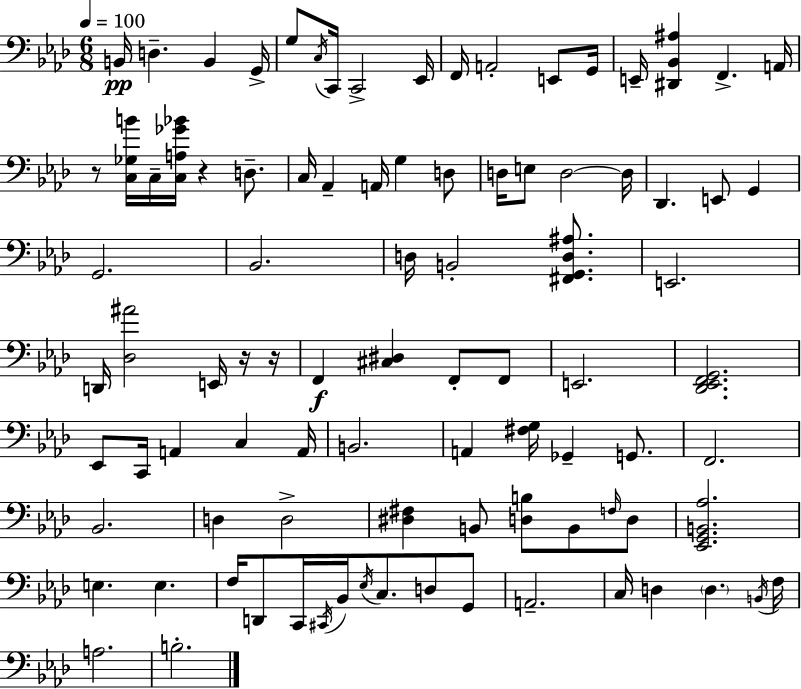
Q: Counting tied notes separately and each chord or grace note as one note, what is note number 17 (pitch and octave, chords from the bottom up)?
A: A2